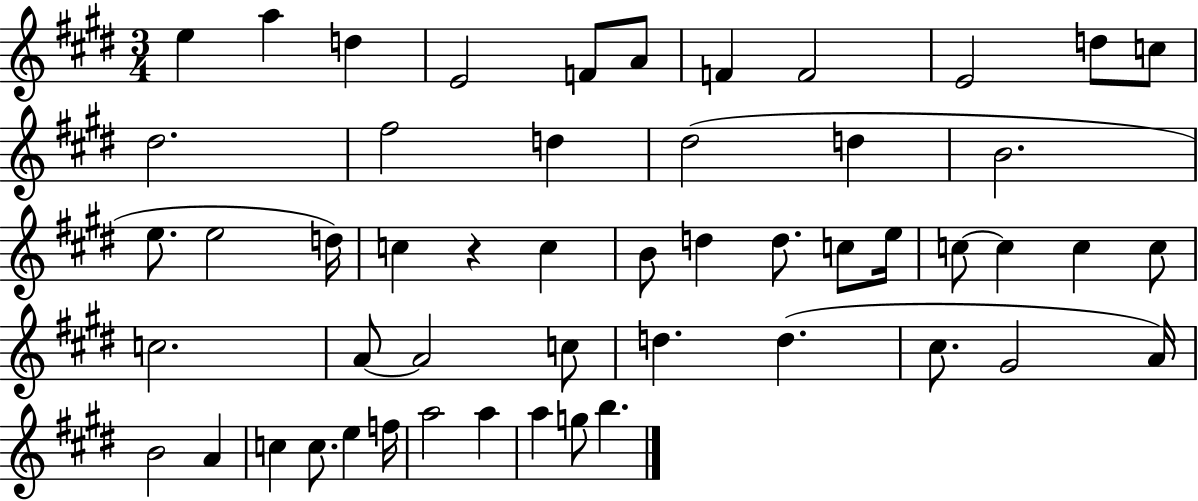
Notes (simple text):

E5/q A5/q D5/q E4/h F4/e A4/e F4/q F4/h E4/h D5/e C5/e D#5/h. F#5/h D5/q D#5/h D5/q B4/h. E5/e. E5/h D5/s C5/q R/q C5/q B4/e D5/q D5/e. C5/e E5/s C5/e C5/q C5/q C5/e C5/h. A4/e A4/h C5/e D5/q. D5/q. C#5/e. G#4/h A4/s B4/h A4/q C5/q C5/e. E5/q F5/s A5/h A5/q A5/q G5/e B5/q.